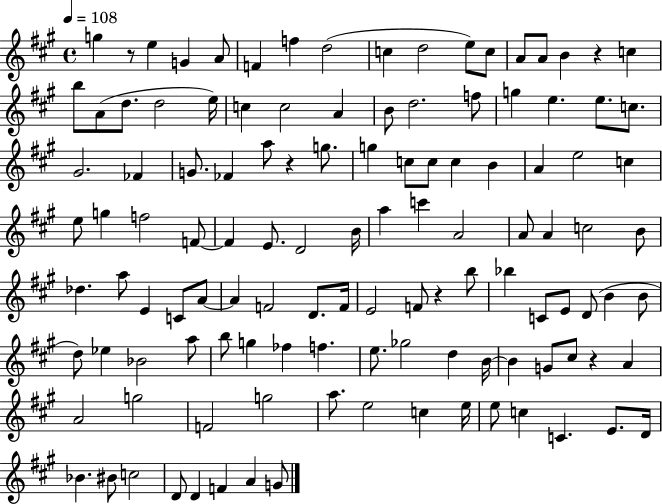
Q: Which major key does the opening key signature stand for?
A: A major